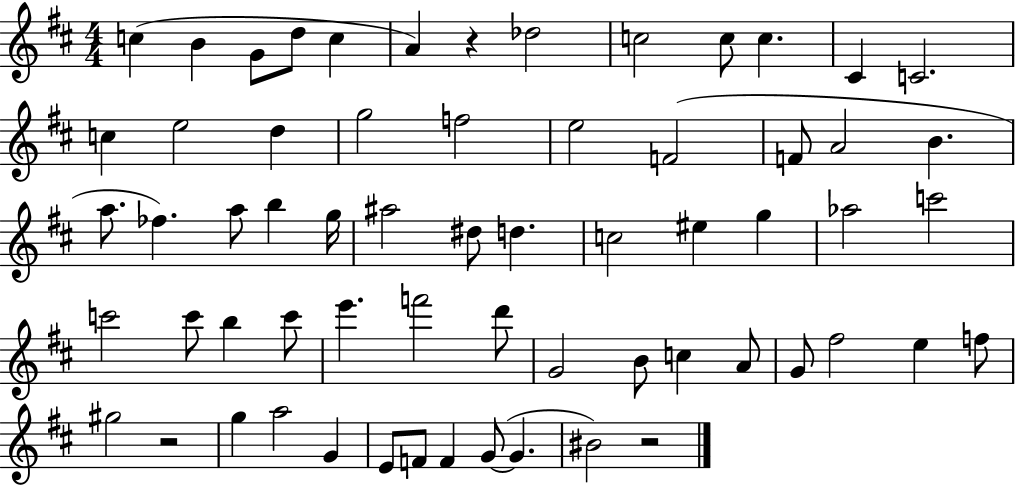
C5/q B4/q G4/e D5/e C5/q A4/q R/q Db5/h C5/h C5/e C5/q. C#4/q C4/h. C5/q E5/h D5/q G5/h F5/h E5/h F4/h F4/e A4/h B4/q. A5/e. Fb5/q. A5/e B5/q G5/s A#5/h D#5/e D5/q. C5/h E#5/q G5/q Ab5/h C6/h C6/h C6/e B5/q C6/e E6/q. F6/h D6/e G4/h B4/e C5/q A4/e G4/e F#5/h E5/q F5/e G#5/h R/h G5/q A5/h G4/q E4/e F4/e F4/q G4/e G4/q. B#4/h R/h